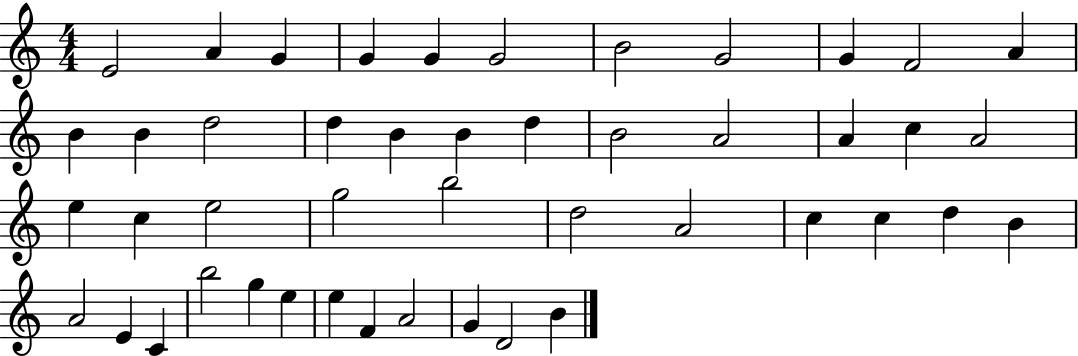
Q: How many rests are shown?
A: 0